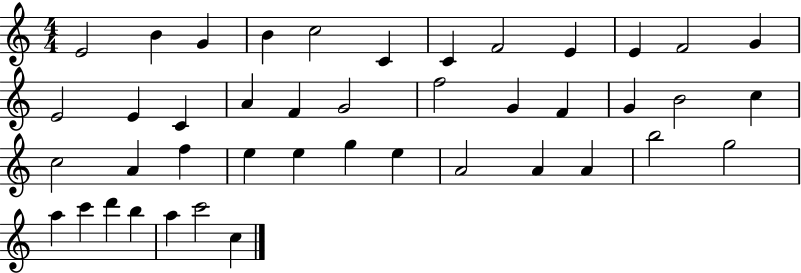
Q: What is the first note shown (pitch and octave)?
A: E4